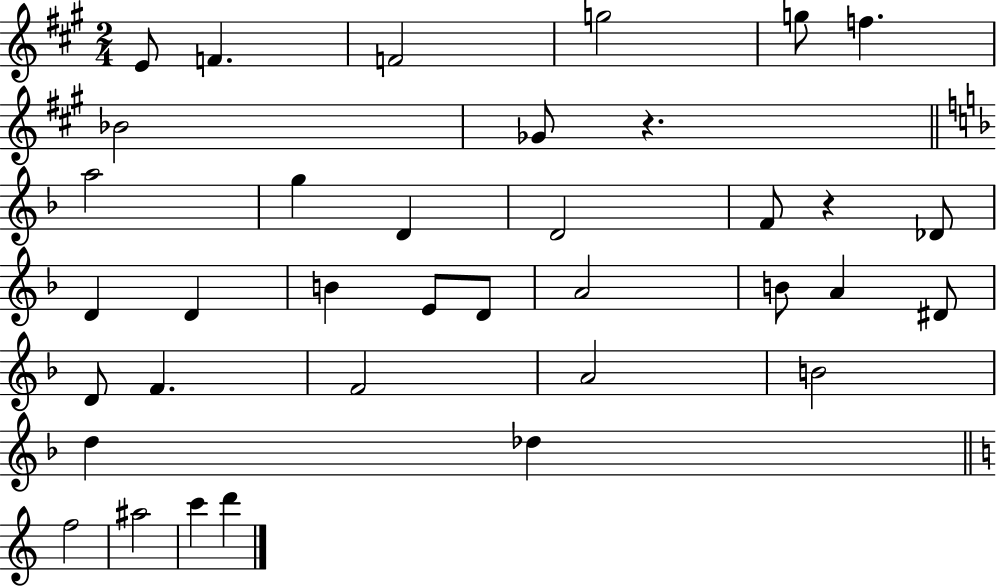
E4/e F4/q. F4/h G5/h G5/e F5/q. Bb4/h Gb4/e R/q. A5/h G5/q D4/q D4/h F4/e R/q Db4/e D4/q D4/q B4/q E4/e D4/e A4/h B4/e A4/q D#4/e D4/e F4/q. F4/h A4/h B4/h D5/q Db5/q F5/h A#5/h C6/q D6/q